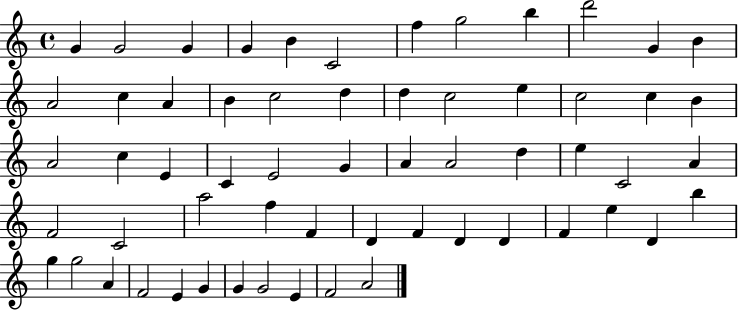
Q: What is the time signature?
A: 4/4